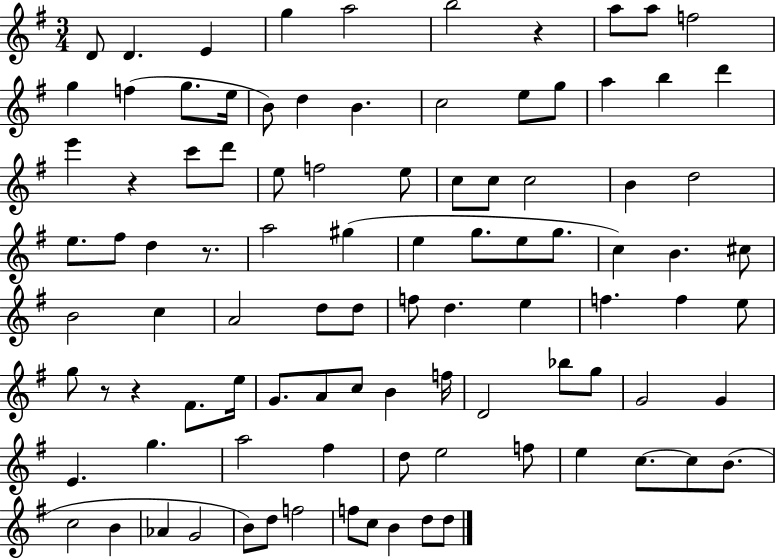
D4/e D4/q. E4/q G5/q A5/h B5/h R/q A5/e A5/e F5/h G5/q F5/q G5/e. E5/s B4/e D5/q B4/q. C5/h E5/e G5/e A5/q B5/q D6/q E6/q R/q C6/e D6/e E5/e F5/h E5/e C5/e C5/e C5/h B4/q D5/h E5/e. F#5/e D5/q R/e. A5/h G#5/q E5/q G5/e. E5/e G5/e. C5/q B4/q. C#5/e B4/h C5/q A4/h D5/e D5/e F5/e D5/q. E5/q F5/q. F5/q E5/e G5/e R/e R/q F#4/e. E5/s G4/e. A4/e C5/e B4/q F5/s D4/h Bb5/e G5/e G4/h G4/q E4/q. G5/q. A5/h F#5/q D5/e E5/h F5/e E5/q C5/e. C5/e B4/e. C5/h B4/q Ab4/q G4/h B4/e D5/e F5/h F5/e C5/e B4/q D5/e D5/e